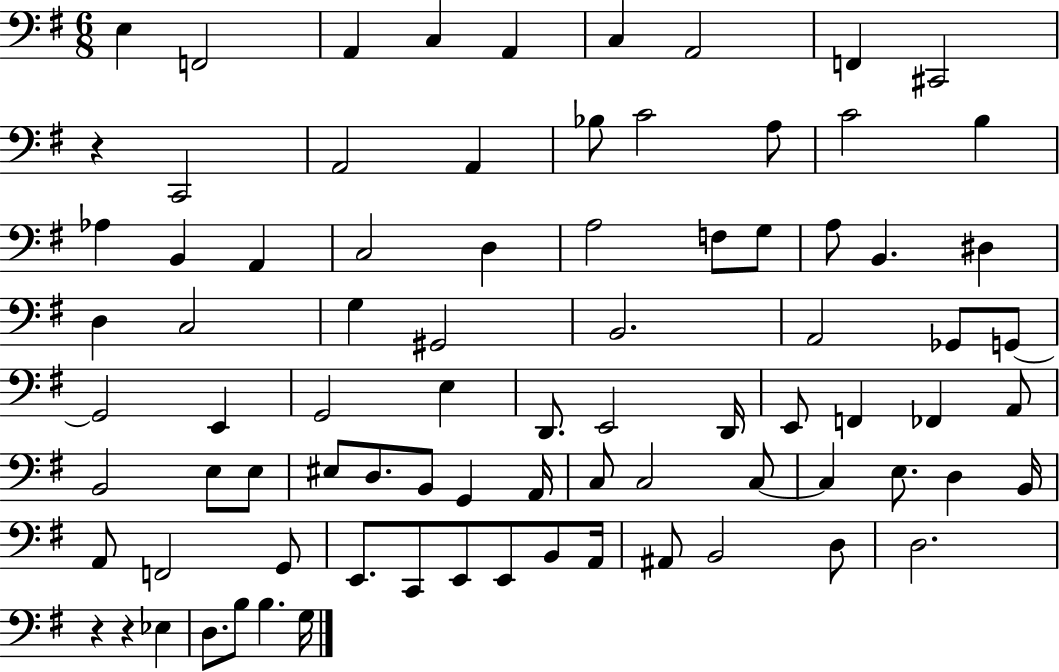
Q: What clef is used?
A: bass